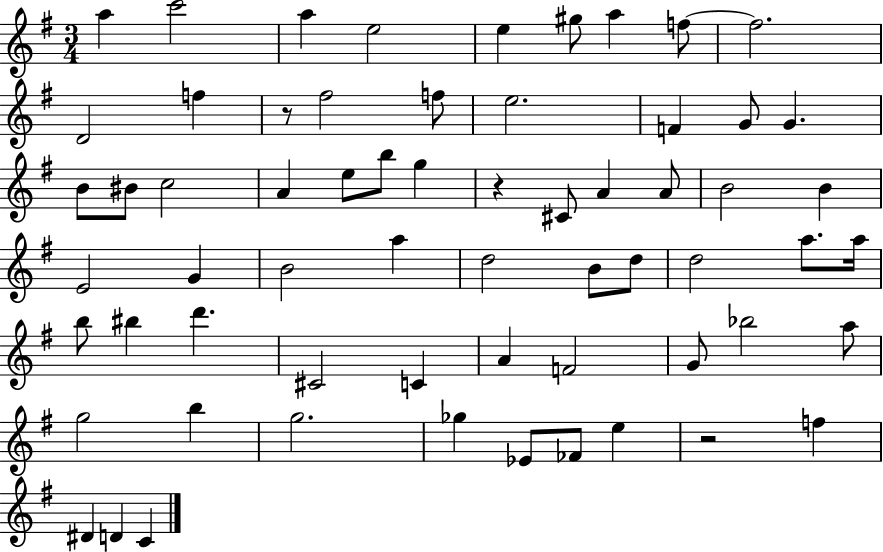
X:1
T:
M:3/4
L:1/8
K:G
a2 c'4 | a2 e4 | e2 ^g a2 =f- | =f6 |
D4 =f2 | z f4 =f | e6 | =F2 G G3 |
B ^B c4 | A2 e b g2 | z2 ^C A2 A | B4 B2 |
E4 G2 | B4 a2 | d4 B d | d4 a3/2 a/2 |
b ^b2 d'3 | ^C4 =C2 | A2 =F4 | G _b4 a |
g4 b2 | g6 | _g2 _E _F =e2 | z4 =f2 |
^D2 =D2 C2 |]